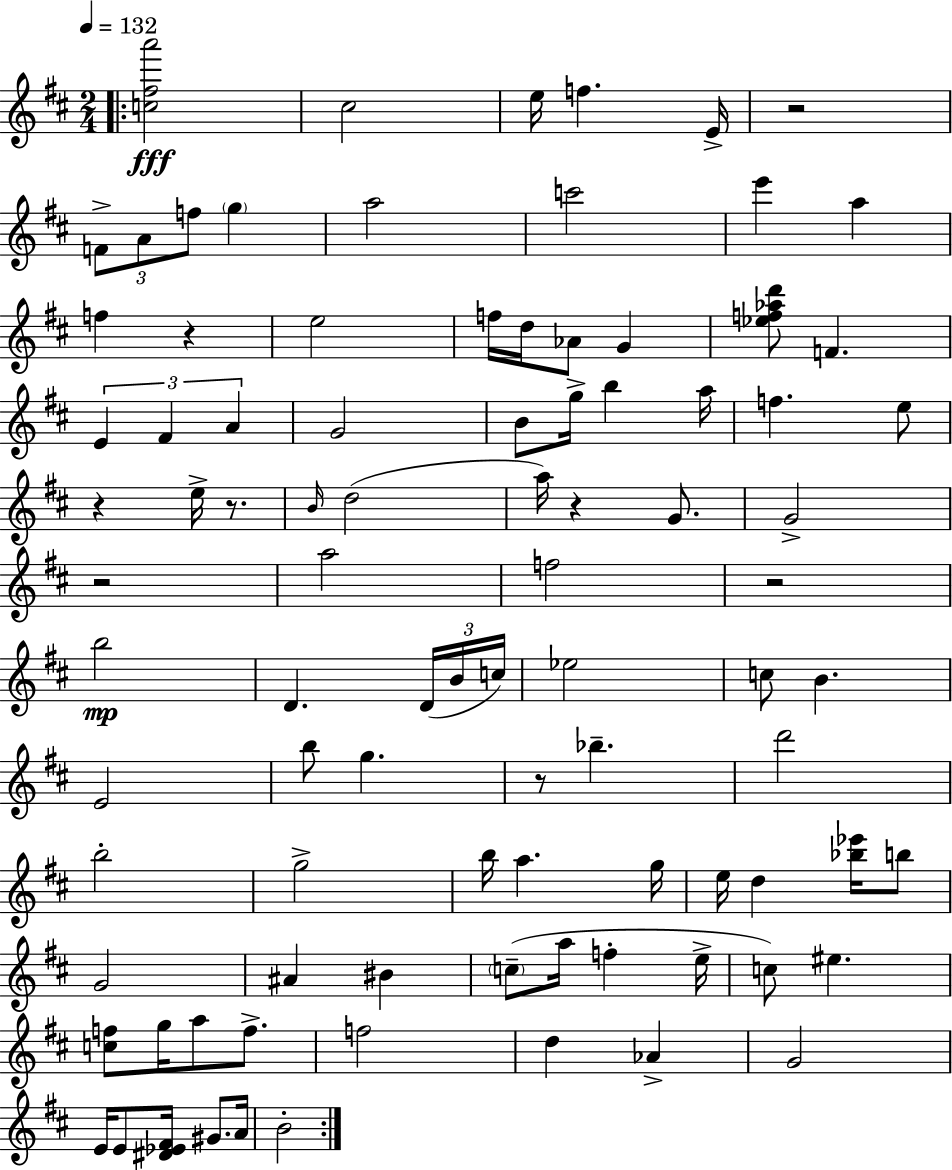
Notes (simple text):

[C5,F#5,A6]/h C#5/h E5/s F5/q. E4/s R/h 3(F4/e A4/e F5/e) G5/q A5/h C6/h E6/q A5/q F5/q R/q E5/h F5/s D5/s Ab4/e G4/q [Eb5,F5,Ab5,D6]/e F4/q. 3(E4/q F#4/q A4/q) G4/h B4/e G5/s B5/q A5/s F5/q. E5/e R/q E5/s R/e. {B4/s} D5/h A5/s R/q G4/e. G4/h R/h A5/h F5/h R/h B5/h D4/q. 3(D4/s B4/s C5/s) Eb5/h C5/e B4/q. E4/h B5/e G5/q. R/e Bb5/q. D6/h B5/h G5/h B5/s A5/q. G5/s E5/s D5/q [Bb5,Eb6]/s B5/e G4/h A#4/q B#4/q C5/e A5/s F5/q E5/s C5/e E#5/q. [C5,F5]/e G5/s A5/e F5/e. F5/h D5/q Ab4/q G4/h E4/s E4/e [D#4,Eb4,F#4]/s G#4/e. A4/s B4/h